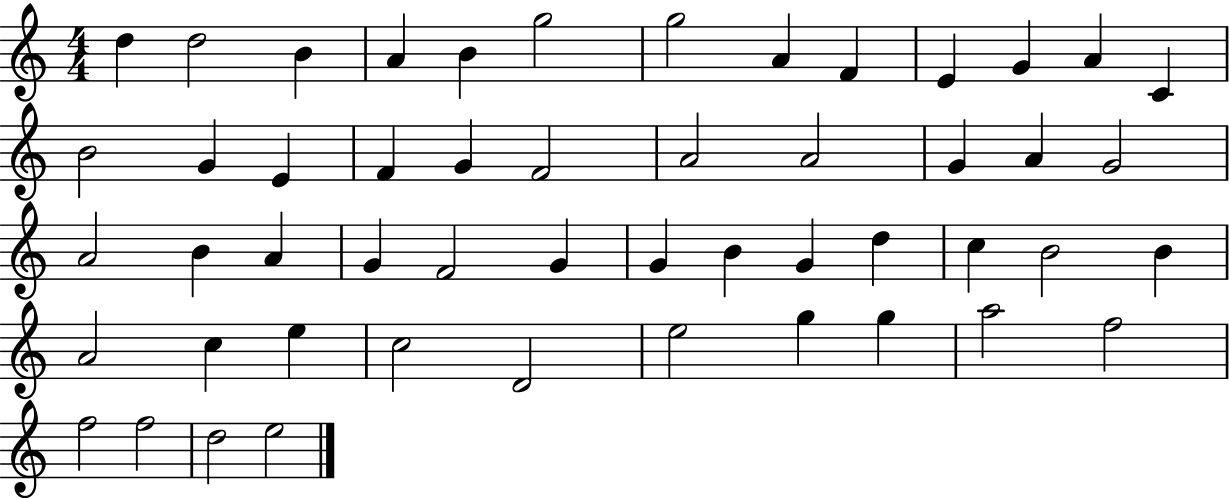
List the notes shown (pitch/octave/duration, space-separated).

D5/q D5/h B4/q A4/q B4/q G5/h G5/h A4/q F4/q E4/q G4/q A4/q C4/q B4/h G4/q E4/q F4/q G4/q F4/h A4/h A4/h G4/q A4/q G4/h A4/h B4/q A4/q G4/q F4/h G4/q G4/q B4/q G4/q D5/q C5/q B4/h B4/q A4/h C5/q E5/q C5/h D4/h E5/h G5/q G5/q A5/h F5/h F5/h F5/h D5/h E5/h